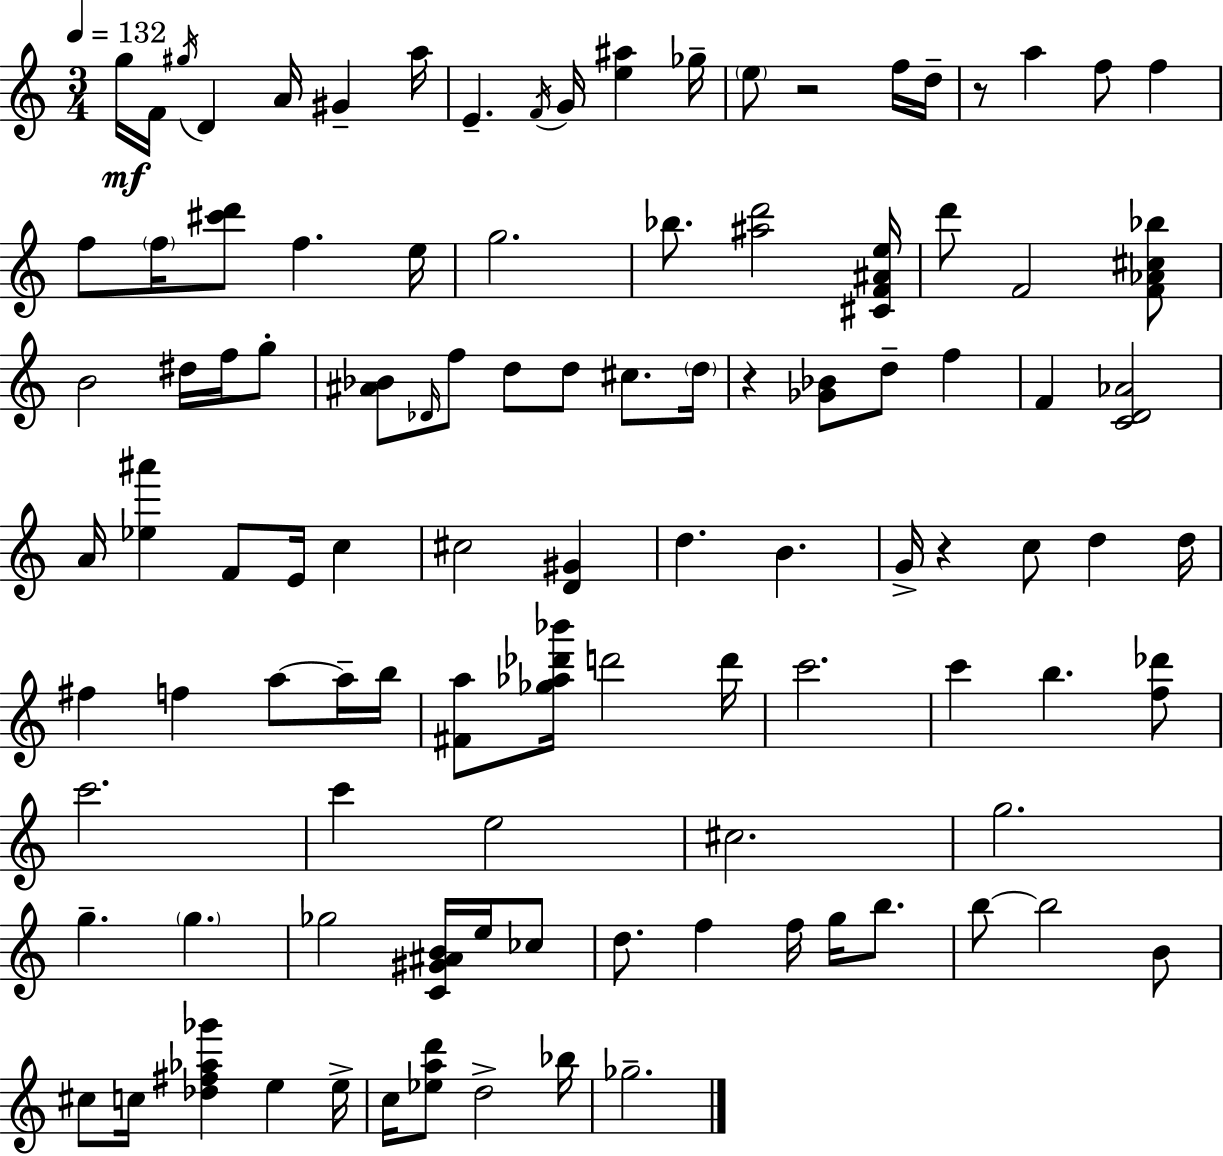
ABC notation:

X:1
T:
M:3/4
L:1/8
Q:1/4=132
K:C
!mf!g/2 F/2 {/^g/2} D2 A/2 !tenuto!^G2 a/2 | !tenuto!E3 {/F/2} G/2 [e^a]2 !tenuto!_g/2 | e z4 f/2 !tenuto!d/2 | z a2 f f2 |
f f/2 [^c'd'] f3 e/2 | g6 | _b3/2 [^ad']4 [^CF^Ae]/2 | d' F4 [F_A^c_b] |
B4 ^d/2 f/2 .g | [^A_B] {_D/2} f =d =d ^c3/2 =d/2 | z2 [_G_B] !tenuto!d f2 | F2 [CD_A]4 |
A/2 [_e^a']2 F =E/2 c2 | ^c4 [D^G]2 | d3 B3 | !accent!G/2 z2 c d2 d/2 |
^f2 =f2 a- !tenuto!a/2 b/2 | [^Fa] [_g_a_d'_b']/2 =d'4 =d'/2 | c'6 | c'2 b3 [f_d'] |
c'6 | c'2 e4 | ^c6 | g6 |
!tenuto!g3 g3 | _g4 [C^G^AB]/2 e/2 _c | d3/2 f2 f/2 g/2 b3/2 | b- b4 B |
^c =c/2 [_d^f_a_g']2 e2 !accent!e/2 | c/2 [_ead'] !accent!d4 _b/2 | !tenuto!_g6 |]